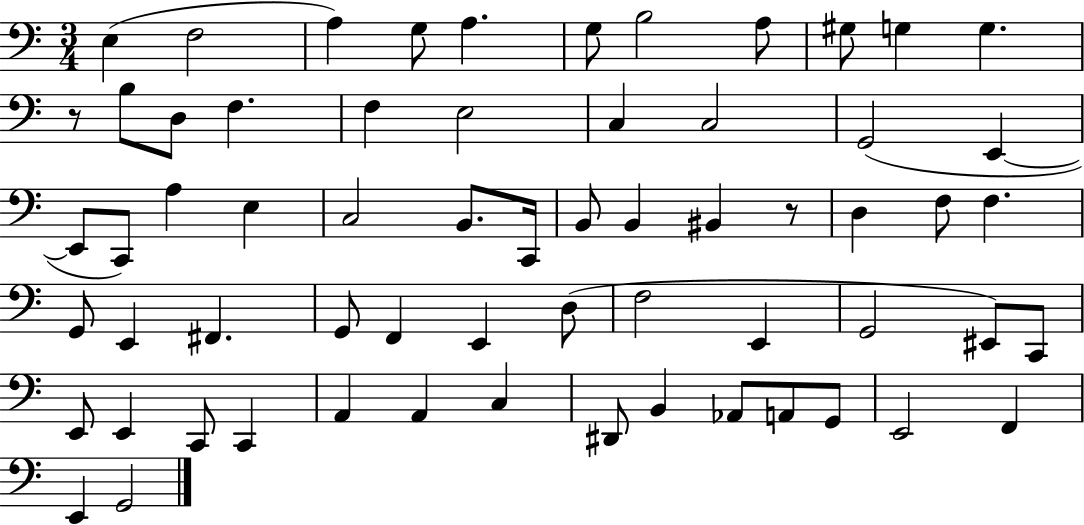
{
  \clef bass
  \numericTimeSignature
  \time 3/4
  \key c \major
  e4( f2 | a4) g8 a4. | g8 b2 a8 | gis8 g4 g4. | \break r8 b8 d8 f4. | f4 e2 | c4 c2 | g,2( e,4~ | \break e,8 c,8) a4 e4 | c2 b,8. c,16 | b,8 b,4 bis,4 r8 | d4 f8 f4. | \break g,8 e,4 fis,4. | g,8 f,4 e,4 d8( | f2 e,4 | g,2 eis,8) c,8 | \break e,8 e,4 c,8 c,4 | a,4 a,4 c4 | dis,8 b,4 aes,8 a,8 g,8 | e,2 f,4 | \break e,4 g,2 | \bar "|."
}